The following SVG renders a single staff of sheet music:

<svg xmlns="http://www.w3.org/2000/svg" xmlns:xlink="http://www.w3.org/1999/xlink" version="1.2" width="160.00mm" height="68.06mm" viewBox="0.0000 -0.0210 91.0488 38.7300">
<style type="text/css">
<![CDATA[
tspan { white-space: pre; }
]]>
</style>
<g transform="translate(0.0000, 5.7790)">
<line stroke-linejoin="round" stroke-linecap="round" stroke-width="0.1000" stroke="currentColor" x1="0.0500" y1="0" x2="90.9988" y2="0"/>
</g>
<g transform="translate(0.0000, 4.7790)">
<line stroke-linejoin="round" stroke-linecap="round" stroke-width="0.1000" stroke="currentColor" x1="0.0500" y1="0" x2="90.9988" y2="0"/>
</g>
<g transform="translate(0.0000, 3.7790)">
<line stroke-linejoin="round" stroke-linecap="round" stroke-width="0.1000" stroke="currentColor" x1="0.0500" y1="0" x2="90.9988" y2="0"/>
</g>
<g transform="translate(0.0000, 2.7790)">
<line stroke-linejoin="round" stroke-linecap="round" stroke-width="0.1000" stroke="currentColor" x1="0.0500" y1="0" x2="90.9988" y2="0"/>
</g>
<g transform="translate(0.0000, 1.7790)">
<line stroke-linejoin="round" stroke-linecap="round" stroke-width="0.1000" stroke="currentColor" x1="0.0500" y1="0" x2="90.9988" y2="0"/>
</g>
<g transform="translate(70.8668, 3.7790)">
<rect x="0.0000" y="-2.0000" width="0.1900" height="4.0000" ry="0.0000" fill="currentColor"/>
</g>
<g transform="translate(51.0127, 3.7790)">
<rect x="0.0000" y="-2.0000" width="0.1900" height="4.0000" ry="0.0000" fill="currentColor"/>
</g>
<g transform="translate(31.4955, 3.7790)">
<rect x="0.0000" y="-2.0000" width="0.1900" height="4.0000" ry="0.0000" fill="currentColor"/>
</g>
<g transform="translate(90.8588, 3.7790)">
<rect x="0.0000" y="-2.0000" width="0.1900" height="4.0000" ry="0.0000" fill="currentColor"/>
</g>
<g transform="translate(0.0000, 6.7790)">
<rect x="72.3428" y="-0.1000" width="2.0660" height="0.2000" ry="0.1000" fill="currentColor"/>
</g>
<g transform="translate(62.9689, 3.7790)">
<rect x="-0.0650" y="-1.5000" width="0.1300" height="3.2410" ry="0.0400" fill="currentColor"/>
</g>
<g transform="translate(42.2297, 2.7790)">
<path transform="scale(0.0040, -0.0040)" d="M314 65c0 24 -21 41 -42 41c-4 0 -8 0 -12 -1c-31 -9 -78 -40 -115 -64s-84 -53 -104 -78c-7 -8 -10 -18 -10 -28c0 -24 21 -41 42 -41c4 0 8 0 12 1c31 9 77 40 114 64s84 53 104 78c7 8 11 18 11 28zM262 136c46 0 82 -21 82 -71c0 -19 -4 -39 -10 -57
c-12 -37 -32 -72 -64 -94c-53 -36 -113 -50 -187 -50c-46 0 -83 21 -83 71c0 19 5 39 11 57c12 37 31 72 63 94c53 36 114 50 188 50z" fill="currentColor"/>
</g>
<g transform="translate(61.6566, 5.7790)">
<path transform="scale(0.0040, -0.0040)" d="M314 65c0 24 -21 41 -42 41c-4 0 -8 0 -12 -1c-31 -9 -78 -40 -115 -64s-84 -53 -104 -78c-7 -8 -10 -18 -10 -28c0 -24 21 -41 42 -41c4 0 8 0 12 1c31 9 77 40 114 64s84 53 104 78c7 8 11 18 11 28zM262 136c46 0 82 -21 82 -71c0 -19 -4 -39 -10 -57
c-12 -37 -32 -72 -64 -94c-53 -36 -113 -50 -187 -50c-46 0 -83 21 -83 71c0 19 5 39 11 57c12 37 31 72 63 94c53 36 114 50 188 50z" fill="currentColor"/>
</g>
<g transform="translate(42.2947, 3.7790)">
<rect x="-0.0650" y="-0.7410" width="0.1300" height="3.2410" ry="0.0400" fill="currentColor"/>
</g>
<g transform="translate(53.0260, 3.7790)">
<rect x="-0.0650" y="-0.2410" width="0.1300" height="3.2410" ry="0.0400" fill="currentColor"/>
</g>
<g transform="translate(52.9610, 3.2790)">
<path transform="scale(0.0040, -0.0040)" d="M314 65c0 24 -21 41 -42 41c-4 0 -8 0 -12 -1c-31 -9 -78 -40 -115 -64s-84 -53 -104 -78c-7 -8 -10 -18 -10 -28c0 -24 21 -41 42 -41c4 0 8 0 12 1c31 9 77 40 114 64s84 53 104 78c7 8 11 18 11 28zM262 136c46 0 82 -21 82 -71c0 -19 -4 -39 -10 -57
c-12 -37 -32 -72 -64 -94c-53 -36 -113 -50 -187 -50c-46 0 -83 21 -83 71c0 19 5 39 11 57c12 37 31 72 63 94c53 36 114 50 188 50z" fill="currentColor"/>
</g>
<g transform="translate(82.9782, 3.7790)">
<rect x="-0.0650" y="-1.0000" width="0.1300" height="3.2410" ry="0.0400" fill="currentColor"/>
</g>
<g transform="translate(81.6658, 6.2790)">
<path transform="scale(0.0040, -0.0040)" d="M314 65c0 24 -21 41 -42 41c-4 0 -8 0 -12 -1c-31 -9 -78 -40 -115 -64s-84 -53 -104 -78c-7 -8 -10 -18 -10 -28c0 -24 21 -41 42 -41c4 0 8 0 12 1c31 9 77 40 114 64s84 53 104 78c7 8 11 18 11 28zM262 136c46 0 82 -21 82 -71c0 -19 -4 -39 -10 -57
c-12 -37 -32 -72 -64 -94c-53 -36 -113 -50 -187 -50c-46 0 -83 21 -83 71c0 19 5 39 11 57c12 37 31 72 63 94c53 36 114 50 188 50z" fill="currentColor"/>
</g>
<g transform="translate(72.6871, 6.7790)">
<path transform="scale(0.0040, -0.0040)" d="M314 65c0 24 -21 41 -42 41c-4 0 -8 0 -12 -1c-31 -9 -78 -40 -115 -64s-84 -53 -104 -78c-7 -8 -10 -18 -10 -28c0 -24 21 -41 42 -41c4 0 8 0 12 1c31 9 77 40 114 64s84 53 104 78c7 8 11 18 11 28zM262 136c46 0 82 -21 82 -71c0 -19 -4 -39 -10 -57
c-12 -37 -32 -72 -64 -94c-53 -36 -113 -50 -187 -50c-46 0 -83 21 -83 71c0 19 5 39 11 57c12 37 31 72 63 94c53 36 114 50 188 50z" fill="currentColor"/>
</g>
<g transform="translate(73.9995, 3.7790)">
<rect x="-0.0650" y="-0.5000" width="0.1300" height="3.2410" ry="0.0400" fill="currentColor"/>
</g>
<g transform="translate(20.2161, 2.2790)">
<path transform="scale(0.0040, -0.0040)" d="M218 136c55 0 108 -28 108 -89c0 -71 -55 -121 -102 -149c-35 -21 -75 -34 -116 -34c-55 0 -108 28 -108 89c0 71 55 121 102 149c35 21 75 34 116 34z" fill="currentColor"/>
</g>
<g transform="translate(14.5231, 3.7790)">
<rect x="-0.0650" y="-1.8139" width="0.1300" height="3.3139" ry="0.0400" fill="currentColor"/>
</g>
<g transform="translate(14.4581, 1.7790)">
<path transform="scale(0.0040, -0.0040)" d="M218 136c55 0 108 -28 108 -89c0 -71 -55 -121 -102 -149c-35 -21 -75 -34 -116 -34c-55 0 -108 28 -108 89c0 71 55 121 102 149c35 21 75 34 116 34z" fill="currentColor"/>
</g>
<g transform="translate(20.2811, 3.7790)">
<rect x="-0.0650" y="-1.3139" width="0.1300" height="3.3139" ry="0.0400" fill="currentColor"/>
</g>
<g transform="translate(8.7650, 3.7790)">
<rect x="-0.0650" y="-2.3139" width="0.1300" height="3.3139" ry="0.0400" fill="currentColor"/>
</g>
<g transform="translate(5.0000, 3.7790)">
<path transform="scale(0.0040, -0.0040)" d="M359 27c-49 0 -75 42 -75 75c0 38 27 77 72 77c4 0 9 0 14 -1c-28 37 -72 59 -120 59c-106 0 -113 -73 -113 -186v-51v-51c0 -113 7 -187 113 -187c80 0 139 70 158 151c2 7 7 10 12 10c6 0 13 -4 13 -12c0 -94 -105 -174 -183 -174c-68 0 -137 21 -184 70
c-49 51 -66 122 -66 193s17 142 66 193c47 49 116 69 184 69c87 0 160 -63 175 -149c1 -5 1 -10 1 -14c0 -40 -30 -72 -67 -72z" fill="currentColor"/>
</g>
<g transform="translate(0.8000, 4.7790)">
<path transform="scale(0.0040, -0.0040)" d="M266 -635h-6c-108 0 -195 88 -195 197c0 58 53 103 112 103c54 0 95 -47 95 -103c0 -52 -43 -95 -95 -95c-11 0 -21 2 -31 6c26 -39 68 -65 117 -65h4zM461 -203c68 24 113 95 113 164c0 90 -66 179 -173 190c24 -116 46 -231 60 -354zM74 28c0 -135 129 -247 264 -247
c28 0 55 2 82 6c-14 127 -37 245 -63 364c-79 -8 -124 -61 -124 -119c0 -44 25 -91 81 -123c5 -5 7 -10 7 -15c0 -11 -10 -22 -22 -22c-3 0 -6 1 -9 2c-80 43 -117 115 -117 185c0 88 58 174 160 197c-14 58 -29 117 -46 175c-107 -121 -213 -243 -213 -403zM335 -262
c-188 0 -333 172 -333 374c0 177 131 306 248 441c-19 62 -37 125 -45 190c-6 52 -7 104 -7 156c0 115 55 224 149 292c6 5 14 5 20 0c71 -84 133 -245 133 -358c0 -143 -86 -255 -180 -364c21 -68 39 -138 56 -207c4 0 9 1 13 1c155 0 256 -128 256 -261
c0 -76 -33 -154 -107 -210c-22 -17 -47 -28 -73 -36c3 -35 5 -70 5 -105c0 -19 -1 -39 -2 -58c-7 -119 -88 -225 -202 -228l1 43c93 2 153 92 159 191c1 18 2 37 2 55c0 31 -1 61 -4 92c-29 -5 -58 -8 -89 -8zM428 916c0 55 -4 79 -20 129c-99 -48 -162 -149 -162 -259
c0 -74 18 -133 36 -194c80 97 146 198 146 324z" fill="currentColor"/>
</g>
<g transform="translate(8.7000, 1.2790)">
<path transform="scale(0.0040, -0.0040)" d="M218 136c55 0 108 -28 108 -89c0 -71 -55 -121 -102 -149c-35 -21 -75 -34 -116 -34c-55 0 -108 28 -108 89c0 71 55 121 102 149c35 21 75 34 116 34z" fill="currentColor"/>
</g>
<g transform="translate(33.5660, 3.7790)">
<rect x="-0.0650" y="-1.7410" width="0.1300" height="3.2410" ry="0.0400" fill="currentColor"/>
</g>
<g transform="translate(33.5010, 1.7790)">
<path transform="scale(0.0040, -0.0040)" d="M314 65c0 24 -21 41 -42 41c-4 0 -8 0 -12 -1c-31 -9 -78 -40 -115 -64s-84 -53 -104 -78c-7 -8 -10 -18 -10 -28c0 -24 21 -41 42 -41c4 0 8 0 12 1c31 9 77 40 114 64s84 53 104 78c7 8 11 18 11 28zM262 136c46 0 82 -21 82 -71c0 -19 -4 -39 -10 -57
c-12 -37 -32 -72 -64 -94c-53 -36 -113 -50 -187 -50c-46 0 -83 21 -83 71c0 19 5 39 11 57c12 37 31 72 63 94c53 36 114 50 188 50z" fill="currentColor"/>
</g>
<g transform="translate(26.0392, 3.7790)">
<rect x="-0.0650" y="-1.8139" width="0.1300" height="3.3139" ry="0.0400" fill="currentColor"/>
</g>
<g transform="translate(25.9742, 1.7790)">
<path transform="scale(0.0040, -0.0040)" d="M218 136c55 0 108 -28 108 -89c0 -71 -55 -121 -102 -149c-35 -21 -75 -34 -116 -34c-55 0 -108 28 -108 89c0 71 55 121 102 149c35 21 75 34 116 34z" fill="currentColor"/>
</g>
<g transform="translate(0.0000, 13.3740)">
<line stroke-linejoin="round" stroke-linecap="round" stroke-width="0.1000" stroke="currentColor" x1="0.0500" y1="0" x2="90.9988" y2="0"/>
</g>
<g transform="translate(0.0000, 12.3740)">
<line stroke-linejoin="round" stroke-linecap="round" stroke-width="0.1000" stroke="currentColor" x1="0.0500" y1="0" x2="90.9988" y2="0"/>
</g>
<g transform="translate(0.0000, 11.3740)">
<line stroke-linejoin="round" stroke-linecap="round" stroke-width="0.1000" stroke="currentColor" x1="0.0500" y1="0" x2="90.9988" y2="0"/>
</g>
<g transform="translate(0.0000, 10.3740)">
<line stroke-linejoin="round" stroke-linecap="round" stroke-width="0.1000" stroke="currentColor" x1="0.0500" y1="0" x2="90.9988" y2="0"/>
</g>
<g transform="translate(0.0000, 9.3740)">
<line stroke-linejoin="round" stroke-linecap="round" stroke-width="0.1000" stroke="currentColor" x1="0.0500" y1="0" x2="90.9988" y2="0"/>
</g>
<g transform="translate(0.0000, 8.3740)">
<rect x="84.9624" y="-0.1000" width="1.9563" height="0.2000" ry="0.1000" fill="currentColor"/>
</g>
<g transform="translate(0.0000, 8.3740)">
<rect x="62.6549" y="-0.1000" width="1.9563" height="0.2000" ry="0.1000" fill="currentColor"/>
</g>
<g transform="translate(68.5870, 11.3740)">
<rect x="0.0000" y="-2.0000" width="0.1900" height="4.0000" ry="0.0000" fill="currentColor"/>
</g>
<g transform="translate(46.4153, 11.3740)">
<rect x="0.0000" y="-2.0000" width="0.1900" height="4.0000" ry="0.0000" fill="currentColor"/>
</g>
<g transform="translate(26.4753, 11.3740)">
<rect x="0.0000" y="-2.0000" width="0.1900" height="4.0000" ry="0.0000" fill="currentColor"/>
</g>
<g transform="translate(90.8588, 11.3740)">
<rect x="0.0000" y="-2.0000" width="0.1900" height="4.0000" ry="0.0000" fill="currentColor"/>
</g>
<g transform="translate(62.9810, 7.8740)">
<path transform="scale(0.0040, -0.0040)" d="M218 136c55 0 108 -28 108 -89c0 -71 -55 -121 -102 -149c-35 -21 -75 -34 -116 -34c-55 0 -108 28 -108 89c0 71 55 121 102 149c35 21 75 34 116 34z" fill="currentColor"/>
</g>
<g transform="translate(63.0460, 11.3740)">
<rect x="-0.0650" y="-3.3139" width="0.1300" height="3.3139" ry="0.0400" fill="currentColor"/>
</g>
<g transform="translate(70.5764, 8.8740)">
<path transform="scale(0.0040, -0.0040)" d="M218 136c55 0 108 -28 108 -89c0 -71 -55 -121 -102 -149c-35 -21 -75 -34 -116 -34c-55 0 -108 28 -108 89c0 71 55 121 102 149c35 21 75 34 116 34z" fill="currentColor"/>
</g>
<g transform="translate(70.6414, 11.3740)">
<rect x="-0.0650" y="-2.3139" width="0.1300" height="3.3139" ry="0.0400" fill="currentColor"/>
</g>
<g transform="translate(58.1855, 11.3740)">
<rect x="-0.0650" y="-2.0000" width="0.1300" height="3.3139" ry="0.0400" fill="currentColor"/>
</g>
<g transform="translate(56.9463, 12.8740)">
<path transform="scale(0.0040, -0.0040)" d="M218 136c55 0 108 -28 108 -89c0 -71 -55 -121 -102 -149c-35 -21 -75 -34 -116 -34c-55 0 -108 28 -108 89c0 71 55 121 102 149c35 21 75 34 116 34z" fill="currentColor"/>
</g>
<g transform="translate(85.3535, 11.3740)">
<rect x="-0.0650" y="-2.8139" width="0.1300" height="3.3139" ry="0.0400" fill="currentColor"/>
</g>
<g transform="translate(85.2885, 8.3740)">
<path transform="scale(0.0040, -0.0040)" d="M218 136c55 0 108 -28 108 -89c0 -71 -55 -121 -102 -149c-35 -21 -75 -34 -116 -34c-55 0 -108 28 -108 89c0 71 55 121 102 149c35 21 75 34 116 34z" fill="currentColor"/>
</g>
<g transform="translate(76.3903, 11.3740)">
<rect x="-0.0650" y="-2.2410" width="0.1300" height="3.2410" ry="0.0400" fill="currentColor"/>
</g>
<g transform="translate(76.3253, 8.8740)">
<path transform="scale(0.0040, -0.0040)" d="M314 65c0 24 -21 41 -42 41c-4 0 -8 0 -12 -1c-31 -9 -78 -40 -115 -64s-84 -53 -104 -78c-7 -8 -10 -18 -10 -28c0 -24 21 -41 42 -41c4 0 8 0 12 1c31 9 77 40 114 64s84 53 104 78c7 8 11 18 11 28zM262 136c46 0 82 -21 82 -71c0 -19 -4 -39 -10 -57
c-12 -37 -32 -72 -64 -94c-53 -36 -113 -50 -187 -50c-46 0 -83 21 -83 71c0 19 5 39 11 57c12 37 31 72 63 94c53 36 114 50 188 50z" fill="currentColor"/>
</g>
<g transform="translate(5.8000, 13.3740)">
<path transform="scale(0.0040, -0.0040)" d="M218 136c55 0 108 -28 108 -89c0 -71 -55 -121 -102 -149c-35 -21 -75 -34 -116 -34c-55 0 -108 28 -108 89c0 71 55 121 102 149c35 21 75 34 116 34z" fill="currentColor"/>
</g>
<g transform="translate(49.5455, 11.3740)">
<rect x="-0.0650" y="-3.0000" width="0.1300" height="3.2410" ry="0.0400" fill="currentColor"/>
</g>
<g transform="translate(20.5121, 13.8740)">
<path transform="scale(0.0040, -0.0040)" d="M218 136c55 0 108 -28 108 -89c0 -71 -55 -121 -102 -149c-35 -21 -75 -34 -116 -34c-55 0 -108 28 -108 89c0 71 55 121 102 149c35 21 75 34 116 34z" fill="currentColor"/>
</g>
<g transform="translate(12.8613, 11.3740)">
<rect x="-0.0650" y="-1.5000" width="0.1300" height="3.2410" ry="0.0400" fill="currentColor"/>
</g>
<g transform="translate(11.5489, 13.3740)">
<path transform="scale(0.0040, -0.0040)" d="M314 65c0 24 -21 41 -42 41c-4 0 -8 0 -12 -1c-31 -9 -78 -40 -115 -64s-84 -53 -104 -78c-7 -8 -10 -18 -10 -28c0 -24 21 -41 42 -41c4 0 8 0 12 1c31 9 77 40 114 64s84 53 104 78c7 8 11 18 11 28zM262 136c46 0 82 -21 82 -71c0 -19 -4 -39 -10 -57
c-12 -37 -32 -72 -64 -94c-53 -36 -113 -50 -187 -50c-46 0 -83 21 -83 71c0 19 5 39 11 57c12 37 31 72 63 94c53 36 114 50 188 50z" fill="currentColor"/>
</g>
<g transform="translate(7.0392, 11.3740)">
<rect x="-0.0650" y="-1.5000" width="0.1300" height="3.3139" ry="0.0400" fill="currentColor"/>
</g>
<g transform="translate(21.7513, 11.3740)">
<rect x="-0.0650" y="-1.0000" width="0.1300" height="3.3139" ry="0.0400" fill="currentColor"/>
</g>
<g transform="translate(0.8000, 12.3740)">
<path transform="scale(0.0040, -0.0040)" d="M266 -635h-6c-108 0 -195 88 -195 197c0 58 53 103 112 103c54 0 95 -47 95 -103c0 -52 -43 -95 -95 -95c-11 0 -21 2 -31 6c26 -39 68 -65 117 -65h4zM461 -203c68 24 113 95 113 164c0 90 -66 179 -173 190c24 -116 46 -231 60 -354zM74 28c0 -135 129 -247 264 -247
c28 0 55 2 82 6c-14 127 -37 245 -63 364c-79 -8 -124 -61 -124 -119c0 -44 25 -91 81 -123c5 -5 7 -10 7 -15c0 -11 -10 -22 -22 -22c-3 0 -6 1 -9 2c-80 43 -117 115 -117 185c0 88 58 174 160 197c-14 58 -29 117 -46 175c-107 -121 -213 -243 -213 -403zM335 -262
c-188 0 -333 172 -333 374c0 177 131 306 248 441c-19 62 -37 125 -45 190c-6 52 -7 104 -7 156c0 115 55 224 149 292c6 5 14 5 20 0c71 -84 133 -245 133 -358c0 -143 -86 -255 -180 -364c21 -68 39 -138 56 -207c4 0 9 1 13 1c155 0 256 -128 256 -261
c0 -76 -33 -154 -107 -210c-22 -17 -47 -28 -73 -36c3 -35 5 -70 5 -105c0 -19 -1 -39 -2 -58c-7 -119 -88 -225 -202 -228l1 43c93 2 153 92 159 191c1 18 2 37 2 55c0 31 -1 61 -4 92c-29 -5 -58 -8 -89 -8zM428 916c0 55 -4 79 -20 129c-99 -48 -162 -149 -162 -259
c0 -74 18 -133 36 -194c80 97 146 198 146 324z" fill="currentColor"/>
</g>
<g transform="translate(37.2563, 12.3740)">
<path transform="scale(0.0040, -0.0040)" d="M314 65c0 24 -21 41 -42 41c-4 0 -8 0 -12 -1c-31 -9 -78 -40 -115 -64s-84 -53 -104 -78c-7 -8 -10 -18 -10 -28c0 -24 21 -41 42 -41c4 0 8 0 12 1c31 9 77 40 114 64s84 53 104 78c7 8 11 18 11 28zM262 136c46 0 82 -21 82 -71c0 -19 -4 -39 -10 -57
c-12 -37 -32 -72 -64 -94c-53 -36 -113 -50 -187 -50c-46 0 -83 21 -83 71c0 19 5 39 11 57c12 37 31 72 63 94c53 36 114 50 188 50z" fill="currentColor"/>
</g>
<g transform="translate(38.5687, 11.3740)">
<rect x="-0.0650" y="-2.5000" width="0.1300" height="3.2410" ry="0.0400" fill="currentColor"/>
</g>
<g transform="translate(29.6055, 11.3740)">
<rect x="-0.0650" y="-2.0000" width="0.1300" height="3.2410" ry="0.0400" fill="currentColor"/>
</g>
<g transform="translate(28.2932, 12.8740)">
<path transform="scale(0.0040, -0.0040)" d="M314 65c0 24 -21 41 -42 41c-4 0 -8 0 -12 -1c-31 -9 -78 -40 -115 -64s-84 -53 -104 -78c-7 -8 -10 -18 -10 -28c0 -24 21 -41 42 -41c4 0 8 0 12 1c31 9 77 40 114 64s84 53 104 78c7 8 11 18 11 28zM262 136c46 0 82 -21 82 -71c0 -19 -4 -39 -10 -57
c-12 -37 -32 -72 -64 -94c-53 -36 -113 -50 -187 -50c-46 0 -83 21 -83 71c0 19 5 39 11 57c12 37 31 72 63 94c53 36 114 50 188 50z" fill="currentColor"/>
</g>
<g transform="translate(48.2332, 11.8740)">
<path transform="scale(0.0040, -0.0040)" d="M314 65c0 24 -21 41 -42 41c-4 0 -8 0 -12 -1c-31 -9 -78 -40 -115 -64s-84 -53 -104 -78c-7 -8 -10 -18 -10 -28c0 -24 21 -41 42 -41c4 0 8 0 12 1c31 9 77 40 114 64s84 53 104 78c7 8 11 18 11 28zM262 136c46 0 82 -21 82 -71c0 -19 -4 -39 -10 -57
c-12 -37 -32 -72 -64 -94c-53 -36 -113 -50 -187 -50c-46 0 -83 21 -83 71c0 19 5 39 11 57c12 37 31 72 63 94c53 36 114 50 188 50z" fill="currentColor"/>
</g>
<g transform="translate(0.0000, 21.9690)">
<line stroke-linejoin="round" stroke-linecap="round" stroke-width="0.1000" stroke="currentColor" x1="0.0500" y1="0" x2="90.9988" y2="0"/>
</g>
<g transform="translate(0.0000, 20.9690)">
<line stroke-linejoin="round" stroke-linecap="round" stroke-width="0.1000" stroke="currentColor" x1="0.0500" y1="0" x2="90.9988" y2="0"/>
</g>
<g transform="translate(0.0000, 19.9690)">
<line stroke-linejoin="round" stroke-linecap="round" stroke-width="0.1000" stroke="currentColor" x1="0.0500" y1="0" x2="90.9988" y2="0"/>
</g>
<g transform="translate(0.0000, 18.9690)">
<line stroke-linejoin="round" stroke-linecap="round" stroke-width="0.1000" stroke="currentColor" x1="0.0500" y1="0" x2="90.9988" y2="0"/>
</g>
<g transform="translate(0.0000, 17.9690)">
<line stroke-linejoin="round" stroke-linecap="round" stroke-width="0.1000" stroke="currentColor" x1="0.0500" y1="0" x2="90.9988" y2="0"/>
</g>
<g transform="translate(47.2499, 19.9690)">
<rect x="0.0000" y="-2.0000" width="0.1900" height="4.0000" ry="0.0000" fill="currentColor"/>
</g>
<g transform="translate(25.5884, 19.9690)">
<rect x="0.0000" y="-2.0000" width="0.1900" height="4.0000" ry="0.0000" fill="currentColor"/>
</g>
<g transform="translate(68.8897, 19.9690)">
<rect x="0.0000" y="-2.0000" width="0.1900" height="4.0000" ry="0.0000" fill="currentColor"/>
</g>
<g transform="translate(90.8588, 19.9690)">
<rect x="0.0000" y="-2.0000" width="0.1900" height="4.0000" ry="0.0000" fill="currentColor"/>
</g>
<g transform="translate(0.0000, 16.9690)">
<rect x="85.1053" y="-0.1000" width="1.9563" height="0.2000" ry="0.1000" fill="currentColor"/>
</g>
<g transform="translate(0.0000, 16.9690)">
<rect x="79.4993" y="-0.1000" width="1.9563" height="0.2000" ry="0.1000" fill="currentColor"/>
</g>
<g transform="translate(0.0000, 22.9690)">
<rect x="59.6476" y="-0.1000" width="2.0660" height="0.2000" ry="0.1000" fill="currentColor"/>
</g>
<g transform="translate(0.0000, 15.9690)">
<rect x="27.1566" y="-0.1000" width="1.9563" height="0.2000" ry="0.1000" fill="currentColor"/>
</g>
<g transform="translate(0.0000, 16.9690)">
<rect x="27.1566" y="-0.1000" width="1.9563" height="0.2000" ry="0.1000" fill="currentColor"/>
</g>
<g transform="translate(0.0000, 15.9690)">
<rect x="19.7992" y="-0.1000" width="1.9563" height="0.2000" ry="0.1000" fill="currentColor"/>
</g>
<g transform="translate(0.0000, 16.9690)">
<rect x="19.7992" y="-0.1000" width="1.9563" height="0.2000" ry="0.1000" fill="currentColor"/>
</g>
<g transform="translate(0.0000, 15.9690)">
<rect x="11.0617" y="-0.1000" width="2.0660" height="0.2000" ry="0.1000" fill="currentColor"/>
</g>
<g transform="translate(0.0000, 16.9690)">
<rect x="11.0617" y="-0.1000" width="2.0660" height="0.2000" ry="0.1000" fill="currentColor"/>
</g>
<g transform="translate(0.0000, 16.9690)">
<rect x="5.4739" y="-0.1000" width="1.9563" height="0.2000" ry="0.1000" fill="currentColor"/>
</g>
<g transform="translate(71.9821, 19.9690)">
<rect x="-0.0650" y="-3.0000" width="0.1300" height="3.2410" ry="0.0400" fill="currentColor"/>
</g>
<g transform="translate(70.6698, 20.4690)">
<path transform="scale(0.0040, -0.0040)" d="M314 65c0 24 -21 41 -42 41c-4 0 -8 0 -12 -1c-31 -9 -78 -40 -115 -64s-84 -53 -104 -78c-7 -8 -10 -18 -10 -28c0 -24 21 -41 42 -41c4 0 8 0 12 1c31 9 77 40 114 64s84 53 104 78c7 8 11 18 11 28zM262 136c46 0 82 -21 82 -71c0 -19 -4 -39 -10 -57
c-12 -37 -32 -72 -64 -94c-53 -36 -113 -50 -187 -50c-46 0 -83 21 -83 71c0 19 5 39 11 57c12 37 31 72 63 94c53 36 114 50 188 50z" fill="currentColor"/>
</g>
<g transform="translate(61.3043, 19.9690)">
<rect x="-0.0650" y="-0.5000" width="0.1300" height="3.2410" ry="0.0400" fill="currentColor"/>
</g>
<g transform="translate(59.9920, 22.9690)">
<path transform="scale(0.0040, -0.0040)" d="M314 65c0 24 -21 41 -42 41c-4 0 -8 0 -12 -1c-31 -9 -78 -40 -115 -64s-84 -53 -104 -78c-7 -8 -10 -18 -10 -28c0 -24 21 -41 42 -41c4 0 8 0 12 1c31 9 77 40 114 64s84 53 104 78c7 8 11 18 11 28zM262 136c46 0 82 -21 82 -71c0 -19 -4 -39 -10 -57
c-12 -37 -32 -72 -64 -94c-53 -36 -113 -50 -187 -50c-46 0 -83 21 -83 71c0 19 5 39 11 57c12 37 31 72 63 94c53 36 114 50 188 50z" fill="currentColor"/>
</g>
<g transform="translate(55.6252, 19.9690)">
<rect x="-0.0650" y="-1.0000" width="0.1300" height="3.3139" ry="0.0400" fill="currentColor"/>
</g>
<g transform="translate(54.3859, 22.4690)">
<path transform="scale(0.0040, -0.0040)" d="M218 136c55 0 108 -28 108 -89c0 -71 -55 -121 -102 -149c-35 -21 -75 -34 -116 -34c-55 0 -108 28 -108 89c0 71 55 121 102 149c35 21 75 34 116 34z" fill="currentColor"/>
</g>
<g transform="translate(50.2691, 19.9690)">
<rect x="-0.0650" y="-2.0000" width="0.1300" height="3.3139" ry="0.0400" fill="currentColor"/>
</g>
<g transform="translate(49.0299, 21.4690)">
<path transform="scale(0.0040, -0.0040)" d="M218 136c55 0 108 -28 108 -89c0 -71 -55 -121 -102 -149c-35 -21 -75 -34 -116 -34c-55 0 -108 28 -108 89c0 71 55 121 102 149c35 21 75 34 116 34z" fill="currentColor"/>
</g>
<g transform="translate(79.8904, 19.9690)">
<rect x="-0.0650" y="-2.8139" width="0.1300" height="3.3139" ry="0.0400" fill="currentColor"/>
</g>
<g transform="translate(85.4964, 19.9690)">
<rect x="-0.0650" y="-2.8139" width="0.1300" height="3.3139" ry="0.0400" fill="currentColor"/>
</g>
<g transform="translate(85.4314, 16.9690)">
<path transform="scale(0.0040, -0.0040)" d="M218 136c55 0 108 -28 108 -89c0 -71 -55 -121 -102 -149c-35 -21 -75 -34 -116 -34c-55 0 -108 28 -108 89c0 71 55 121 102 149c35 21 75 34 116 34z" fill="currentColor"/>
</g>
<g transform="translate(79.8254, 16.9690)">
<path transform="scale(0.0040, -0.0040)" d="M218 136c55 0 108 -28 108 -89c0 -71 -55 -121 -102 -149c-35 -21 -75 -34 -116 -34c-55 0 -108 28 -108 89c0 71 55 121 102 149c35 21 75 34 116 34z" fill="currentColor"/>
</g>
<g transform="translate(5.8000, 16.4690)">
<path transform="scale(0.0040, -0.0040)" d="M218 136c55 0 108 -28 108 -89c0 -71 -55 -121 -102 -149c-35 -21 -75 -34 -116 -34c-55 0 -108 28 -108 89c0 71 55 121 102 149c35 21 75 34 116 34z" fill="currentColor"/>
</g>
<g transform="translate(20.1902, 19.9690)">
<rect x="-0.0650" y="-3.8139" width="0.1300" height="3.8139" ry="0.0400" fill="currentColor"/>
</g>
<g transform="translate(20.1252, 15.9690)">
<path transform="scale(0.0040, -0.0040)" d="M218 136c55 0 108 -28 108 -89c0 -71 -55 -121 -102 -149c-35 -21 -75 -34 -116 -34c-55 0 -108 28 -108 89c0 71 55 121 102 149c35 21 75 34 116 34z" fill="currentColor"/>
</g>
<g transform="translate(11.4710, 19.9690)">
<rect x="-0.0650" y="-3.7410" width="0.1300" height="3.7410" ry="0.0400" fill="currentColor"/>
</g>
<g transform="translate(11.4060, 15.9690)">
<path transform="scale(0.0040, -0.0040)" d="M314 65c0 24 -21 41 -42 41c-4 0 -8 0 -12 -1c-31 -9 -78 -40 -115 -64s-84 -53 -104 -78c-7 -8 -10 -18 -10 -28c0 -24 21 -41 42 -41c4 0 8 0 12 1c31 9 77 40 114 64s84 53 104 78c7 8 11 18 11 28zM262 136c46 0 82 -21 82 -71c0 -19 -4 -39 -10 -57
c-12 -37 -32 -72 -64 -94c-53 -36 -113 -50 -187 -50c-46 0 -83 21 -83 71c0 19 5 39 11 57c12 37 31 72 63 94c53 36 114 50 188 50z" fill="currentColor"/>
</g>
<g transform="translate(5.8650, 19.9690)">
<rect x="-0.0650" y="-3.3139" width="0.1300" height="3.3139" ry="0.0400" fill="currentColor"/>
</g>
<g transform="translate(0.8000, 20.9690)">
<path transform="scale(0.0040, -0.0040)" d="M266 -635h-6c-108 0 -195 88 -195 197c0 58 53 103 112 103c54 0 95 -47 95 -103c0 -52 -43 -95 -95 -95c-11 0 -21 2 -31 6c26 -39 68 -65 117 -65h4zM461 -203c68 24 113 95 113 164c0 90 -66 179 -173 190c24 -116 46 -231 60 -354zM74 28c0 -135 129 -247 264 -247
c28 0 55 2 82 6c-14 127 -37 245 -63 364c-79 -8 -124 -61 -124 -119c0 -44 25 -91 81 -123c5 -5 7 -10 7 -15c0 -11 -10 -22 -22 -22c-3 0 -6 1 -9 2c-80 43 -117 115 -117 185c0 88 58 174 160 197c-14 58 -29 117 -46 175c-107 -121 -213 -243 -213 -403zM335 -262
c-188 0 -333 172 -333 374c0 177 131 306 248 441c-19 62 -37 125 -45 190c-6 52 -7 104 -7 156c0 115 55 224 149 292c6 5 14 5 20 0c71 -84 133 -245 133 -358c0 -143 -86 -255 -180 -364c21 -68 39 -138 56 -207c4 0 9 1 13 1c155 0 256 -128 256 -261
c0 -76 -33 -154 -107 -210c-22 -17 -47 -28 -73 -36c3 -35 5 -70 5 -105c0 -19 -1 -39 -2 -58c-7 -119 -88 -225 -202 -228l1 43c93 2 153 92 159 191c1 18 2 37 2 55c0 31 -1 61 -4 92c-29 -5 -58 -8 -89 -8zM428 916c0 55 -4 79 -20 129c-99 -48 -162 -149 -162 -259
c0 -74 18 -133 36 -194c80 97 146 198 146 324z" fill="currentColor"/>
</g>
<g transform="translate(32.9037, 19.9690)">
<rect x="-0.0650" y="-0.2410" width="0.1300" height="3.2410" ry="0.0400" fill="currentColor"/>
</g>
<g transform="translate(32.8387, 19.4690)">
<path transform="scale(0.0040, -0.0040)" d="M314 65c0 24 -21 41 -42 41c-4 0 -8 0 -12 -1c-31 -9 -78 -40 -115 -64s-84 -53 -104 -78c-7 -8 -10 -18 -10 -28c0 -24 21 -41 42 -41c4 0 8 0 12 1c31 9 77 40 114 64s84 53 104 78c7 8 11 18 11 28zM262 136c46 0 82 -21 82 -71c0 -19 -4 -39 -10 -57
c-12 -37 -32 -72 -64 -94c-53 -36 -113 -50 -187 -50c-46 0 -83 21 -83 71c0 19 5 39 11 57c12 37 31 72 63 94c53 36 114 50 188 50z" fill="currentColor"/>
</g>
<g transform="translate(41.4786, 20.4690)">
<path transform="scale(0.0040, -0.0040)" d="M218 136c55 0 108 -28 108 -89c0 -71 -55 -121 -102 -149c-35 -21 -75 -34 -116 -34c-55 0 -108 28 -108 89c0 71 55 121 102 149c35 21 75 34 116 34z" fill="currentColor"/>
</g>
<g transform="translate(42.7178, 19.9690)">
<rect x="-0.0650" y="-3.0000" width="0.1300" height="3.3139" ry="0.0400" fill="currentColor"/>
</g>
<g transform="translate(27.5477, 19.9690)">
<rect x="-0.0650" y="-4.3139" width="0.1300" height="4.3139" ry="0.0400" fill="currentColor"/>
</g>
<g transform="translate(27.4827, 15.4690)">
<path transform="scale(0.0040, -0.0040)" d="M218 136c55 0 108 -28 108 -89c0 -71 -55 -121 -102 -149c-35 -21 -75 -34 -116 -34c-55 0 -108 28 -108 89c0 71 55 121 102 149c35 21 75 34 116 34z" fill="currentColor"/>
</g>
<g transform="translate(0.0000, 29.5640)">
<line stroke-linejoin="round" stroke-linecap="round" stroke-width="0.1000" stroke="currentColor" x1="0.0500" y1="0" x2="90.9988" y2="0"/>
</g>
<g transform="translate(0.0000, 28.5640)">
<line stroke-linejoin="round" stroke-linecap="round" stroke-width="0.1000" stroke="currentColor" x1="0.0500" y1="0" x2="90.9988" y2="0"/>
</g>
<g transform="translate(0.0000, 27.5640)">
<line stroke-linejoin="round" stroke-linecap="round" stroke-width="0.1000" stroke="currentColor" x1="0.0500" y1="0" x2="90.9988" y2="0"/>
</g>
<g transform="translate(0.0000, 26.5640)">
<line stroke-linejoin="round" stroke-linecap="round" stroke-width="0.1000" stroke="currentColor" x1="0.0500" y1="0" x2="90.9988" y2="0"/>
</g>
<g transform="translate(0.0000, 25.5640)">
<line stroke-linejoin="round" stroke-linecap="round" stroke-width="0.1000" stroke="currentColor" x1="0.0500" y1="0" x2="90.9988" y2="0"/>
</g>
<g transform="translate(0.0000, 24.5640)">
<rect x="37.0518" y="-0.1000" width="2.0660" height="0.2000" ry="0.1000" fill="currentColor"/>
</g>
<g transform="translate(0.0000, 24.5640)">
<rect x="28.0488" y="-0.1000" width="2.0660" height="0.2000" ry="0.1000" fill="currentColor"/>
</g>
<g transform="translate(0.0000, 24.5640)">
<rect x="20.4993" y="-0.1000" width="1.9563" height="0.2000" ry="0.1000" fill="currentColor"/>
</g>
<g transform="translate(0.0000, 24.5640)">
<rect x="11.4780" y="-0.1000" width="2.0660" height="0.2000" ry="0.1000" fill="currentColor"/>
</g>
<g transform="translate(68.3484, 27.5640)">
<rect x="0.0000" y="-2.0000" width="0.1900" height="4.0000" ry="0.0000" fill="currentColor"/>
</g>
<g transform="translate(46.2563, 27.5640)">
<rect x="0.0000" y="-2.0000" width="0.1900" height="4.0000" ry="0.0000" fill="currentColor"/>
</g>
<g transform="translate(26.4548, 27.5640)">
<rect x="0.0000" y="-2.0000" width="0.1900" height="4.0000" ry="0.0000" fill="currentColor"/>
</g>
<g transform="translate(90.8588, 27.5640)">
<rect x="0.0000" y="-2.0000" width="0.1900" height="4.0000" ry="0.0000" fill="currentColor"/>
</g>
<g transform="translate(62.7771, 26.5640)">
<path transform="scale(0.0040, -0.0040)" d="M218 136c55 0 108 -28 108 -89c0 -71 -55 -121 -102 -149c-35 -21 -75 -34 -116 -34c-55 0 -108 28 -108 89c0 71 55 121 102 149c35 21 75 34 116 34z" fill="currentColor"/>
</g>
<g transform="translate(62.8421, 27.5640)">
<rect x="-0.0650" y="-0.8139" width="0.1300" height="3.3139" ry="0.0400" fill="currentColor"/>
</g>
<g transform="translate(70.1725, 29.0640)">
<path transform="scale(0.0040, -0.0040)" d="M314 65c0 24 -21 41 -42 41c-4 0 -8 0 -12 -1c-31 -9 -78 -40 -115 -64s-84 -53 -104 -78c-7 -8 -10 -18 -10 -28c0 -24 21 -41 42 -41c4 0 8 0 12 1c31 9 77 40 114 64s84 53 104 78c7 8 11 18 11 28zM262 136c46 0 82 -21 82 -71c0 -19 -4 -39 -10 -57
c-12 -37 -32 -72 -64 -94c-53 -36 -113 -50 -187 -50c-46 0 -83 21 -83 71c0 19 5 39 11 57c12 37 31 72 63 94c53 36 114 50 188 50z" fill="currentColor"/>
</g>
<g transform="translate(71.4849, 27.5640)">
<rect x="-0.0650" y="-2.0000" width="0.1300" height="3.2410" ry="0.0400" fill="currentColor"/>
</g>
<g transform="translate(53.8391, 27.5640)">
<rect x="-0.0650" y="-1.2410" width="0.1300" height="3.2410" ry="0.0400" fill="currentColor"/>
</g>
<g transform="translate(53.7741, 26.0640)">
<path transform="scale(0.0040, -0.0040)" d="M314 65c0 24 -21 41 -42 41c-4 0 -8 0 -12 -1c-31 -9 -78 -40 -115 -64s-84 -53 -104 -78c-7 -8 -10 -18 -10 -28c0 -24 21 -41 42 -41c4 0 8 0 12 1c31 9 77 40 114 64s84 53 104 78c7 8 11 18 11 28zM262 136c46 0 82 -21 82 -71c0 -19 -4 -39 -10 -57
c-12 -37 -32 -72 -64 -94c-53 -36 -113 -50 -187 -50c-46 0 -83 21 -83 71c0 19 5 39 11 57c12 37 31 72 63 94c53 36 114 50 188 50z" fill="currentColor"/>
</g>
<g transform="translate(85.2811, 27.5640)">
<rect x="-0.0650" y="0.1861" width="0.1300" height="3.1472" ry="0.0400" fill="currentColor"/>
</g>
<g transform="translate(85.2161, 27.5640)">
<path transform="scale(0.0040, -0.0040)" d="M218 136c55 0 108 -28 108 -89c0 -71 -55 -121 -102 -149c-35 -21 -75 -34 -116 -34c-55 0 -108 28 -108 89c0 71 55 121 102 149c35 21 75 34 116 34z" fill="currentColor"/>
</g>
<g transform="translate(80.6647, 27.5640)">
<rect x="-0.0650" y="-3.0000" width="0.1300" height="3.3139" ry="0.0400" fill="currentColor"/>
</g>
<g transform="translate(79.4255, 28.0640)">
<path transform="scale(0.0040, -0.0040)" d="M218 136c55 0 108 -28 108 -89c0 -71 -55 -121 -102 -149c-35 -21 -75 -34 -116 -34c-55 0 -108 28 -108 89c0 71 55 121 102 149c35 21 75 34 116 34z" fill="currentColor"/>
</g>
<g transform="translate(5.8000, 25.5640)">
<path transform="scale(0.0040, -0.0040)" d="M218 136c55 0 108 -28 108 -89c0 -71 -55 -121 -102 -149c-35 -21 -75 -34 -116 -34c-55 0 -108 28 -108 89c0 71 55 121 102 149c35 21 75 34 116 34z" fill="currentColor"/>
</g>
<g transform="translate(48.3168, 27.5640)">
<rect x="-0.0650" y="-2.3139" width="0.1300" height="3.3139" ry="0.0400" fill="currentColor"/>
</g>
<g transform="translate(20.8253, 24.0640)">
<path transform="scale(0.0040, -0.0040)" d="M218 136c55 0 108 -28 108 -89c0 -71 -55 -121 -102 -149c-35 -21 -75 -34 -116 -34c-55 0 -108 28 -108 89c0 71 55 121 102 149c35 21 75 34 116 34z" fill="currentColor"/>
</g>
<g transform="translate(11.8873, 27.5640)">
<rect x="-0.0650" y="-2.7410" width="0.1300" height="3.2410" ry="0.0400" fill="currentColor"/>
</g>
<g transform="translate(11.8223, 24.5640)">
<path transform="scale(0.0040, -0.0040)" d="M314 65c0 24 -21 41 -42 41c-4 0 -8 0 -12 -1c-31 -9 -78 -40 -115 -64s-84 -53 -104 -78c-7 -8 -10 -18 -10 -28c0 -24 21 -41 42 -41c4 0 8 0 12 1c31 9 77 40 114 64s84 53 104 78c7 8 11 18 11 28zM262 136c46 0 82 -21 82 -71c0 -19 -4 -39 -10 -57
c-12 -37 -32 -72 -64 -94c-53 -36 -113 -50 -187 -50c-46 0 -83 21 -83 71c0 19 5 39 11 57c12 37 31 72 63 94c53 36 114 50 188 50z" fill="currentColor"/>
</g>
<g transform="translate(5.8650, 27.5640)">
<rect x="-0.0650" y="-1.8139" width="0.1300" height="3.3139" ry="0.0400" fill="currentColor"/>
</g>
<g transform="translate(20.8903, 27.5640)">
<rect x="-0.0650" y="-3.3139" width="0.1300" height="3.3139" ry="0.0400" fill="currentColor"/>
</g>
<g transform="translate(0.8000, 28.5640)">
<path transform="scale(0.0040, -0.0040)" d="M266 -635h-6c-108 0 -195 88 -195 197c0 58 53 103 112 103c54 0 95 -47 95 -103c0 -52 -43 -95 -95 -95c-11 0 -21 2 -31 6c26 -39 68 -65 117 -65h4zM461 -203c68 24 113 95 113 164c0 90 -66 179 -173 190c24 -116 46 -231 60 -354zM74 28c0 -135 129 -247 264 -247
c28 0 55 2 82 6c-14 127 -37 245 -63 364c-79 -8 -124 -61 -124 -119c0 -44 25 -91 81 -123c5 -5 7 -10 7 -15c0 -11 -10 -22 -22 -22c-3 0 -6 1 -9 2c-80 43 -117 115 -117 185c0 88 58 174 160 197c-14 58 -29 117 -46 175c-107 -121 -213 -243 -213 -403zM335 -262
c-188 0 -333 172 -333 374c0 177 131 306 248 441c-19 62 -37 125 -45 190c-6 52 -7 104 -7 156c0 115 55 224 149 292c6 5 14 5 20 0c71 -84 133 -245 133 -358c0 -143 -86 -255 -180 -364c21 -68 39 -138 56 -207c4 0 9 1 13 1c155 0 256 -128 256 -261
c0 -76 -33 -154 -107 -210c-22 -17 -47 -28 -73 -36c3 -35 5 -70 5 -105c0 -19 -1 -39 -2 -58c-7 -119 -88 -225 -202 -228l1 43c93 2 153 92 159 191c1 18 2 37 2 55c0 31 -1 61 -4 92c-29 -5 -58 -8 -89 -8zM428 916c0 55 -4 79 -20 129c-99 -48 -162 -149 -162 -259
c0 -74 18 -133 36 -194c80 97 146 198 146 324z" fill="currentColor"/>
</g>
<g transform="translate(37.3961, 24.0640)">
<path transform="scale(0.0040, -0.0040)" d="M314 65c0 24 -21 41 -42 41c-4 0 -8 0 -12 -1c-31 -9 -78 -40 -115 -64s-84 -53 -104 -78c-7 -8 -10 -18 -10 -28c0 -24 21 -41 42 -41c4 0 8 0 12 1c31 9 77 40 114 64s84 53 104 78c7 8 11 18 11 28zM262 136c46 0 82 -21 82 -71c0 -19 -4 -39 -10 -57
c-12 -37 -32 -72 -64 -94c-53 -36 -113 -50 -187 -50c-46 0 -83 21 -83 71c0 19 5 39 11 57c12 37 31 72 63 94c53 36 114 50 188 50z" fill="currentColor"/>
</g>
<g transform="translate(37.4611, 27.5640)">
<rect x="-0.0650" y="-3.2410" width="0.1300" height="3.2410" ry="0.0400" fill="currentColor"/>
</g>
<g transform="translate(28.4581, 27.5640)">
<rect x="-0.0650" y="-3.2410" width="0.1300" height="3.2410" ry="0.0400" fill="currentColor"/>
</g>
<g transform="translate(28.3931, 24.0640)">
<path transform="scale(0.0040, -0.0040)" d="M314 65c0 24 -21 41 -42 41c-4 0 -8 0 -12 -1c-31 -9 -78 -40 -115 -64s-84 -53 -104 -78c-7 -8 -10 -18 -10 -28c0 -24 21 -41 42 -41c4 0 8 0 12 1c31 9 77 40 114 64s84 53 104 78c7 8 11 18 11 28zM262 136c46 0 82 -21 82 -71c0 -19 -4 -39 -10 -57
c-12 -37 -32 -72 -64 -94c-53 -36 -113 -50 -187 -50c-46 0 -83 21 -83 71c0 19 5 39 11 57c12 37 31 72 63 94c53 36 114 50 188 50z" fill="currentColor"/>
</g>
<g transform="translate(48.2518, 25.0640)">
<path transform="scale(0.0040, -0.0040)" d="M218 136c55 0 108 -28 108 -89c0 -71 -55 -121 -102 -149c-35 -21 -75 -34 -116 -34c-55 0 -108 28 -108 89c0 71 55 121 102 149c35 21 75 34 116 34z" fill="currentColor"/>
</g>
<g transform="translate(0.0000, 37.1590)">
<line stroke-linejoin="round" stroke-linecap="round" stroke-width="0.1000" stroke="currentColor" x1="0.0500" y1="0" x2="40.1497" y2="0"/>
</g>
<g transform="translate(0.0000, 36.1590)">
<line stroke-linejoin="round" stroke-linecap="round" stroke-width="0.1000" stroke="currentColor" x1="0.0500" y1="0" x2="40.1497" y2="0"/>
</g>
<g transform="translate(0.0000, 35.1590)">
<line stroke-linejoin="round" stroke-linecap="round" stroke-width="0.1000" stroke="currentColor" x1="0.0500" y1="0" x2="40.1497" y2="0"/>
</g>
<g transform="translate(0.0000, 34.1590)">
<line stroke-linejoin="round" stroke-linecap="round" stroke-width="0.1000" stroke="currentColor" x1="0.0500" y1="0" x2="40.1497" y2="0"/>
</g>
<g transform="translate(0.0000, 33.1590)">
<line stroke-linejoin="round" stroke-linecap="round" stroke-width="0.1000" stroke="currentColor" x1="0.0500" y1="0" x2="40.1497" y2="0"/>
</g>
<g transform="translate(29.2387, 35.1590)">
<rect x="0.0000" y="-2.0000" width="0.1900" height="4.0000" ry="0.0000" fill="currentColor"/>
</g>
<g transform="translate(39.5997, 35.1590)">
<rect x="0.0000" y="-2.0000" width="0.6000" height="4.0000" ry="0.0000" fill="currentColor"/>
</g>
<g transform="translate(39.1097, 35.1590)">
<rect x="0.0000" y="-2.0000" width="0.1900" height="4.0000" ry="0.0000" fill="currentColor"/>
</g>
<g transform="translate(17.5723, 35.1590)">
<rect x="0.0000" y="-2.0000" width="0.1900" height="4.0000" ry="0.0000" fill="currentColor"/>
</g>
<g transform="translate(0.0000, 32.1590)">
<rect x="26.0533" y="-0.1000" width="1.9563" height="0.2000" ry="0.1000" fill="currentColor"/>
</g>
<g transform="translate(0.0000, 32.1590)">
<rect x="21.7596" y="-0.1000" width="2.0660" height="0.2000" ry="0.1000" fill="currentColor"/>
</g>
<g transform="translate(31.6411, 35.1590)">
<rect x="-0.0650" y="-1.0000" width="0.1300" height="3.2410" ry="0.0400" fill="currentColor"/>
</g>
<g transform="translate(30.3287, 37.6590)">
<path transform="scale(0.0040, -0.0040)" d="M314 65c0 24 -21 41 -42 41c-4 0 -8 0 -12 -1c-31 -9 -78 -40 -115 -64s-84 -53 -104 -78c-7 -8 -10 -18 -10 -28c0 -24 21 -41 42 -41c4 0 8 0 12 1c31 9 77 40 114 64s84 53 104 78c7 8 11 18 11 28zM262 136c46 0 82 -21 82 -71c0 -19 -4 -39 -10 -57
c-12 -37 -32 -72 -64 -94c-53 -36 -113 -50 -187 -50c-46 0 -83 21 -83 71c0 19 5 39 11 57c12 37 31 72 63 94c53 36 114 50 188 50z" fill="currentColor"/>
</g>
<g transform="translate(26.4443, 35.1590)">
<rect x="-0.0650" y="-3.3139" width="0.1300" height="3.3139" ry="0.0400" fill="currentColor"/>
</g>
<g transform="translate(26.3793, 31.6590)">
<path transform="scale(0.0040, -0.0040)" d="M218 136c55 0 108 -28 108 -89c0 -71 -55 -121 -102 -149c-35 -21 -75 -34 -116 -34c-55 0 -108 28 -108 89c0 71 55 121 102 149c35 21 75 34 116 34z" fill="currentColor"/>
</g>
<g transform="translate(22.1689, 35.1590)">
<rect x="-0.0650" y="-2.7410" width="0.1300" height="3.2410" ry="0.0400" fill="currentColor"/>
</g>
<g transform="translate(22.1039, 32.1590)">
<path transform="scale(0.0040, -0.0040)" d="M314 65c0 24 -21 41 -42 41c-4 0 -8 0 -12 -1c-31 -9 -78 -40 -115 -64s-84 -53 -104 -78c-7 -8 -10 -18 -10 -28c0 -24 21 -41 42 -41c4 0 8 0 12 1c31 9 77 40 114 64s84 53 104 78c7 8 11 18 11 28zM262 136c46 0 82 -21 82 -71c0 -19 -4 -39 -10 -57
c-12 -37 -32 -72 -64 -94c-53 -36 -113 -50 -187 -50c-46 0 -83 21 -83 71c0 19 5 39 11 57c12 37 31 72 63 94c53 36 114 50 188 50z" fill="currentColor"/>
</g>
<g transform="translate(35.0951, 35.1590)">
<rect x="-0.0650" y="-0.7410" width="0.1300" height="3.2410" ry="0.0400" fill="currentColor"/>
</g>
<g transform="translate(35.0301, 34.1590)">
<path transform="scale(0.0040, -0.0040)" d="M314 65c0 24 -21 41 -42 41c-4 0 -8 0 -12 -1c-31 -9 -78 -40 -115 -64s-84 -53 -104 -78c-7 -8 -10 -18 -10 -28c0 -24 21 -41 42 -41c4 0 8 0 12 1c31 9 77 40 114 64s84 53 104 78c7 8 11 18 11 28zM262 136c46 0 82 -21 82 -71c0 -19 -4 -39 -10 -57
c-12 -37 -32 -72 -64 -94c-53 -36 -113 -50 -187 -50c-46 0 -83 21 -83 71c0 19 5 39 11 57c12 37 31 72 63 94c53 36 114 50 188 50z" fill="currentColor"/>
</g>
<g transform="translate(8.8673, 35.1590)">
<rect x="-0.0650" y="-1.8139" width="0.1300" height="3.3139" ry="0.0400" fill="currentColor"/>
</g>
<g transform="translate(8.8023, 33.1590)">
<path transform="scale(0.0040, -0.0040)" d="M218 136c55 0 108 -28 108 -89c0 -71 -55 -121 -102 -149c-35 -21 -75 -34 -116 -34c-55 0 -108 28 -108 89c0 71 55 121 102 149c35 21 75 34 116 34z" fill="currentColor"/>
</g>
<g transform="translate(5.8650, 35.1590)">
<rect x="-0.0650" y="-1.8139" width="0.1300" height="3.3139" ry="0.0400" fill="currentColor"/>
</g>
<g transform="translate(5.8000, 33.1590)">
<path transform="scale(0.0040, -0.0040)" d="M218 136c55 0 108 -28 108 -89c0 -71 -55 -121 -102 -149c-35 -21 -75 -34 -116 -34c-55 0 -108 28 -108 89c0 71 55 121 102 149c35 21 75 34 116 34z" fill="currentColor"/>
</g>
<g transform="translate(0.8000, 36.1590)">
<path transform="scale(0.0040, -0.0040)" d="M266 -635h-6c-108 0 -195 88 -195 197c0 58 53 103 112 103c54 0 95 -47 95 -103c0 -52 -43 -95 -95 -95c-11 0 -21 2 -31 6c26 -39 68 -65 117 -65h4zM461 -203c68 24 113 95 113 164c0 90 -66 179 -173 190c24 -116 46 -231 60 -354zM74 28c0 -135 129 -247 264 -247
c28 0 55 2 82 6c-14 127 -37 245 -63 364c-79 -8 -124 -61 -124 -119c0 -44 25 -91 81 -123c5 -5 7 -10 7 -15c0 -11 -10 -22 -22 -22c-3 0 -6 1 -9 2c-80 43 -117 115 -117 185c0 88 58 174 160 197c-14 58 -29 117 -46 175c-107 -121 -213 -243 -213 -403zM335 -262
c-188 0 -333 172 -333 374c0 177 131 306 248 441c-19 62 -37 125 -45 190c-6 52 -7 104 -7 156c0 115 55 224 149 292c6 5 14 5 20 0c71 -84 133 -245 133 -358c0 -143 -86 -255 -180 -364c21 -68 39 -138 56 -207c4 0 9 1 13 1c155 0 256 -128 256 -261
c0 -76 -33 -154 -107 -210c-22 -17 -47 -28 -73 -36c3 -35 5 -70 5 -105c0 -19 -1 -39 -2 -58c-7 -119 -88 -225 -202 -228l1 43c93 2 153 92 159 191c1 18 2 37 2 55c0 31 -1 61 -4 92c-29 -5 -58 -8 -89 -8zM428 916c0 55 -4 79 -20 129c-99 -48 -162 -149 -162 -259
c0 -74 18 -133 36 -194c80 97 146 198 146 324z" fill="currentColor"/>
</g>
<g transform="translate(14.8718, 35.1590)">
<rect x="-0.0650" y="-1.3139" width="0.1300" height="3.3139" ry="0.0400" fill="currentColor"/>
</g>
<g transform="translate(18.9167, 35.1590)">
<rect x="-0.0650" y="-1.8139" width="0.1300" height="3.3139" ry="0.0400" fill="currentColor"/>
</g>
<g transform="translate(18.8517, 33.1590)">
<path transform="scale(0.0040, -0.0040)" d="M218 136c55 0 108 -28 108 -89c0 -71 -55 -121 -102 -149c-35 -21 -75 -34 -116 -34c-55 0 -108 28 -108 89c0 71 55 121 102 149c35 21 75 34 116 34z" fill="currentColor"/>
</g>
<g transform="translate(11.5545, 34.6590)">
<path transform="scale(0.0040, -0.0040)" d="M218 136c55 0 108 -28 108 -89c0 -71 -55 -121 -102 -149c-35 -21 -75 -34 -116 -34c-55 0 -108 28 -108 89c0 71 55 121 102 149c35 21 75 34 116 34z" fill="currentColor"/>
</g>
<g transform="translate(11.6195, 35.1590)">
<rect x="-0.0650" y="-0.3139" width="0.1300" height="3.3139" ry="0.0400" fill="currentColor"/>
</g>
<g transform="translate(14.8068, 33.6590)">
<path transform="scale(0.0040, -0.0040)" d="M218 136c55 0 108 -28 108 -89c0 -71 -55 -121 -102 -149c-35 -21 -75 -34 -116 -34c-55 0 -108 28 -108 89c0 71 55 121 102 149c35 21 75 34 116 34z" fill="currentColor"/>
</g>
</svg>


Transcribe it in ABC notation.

X:1
T:
M:C
L:1/8
K:C
g2 f2 e2 f2 | f4 d4 | c4 E4 | C4 D4 |
E2 E4 D2 | F4 G4 | A4 F2 b2 | g2 g4 a2 |
b2 c'4 c'2 | d'2 c4 A2 | F2 D2 C4 | A4 a2 a2 |
f2 a4 b2 | b4 b4 | g2 e4 d2 | F4 A2 B2 |
f2 f2 c2 e2 | f2 a4 b2 | D4 d4 |]